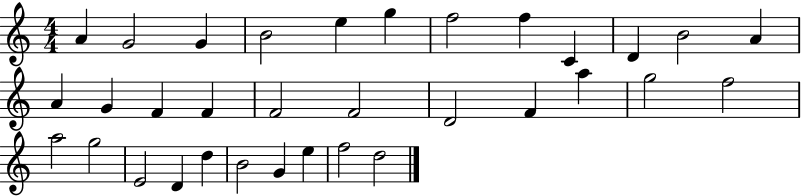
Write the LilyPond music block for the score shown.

{
  \clef treble
  \numericTimeSignature
  \time 4/4
  \key c \major
  a'4 g'2 g'4 | b'2 e''4 g''4 | f''2 f''4 c'4 | d'4 b'2 a'4 | \break a'4 g'4 f'4 f'4 | f'2 f'2 | d'2 f'4 a''4 | g''2 f''2 | \break a''2 g''2 | e'2 d'4 d''4 | b'2 g'4 e''4 | f''2 d''2 | \break \bar "|."
}